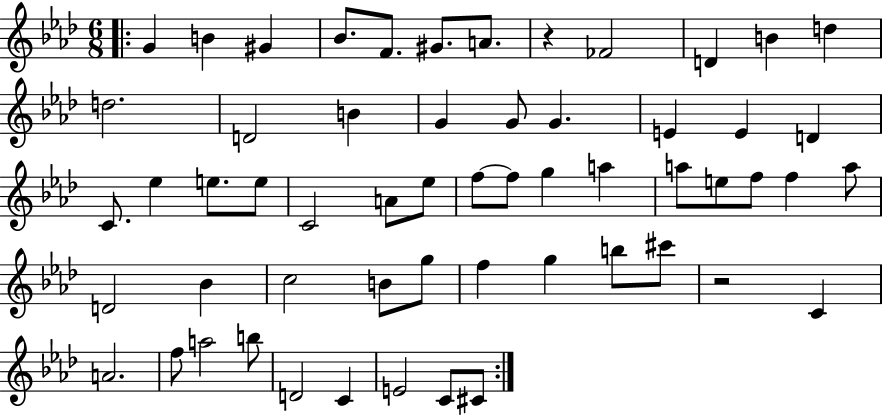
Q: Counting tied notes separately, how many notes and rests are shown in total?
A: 57